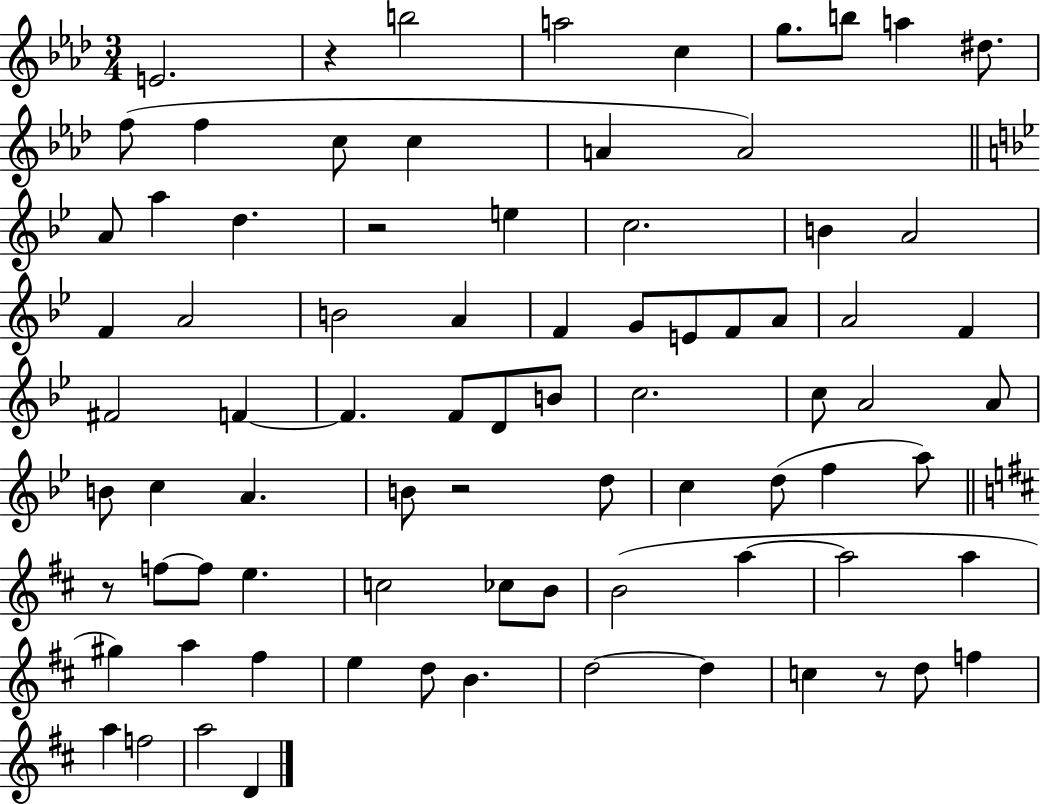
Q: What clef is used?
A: treble